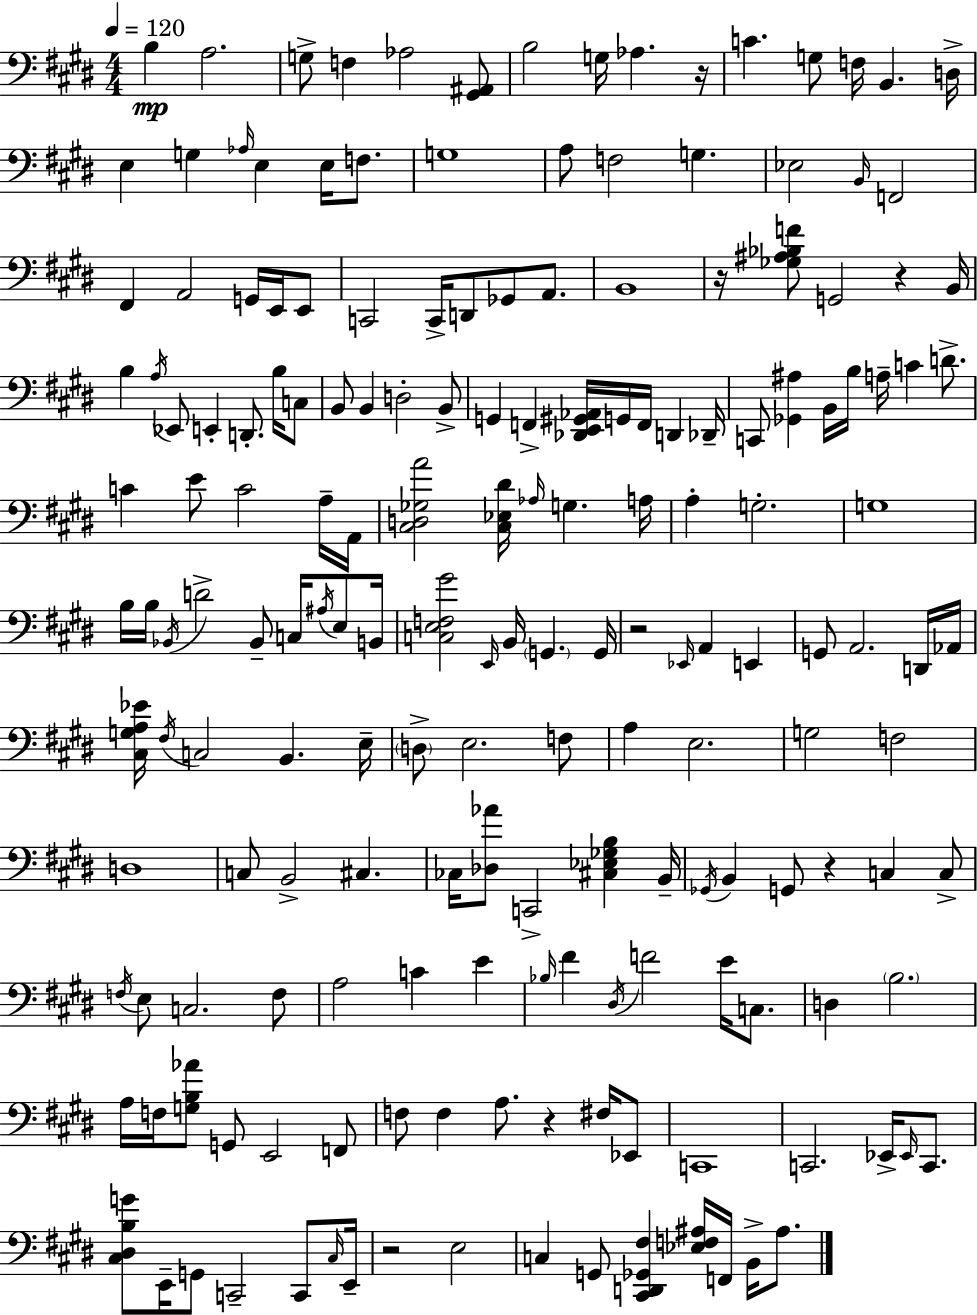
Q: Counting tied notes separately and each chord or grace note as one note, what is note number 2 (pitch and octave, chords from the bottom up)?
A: A3